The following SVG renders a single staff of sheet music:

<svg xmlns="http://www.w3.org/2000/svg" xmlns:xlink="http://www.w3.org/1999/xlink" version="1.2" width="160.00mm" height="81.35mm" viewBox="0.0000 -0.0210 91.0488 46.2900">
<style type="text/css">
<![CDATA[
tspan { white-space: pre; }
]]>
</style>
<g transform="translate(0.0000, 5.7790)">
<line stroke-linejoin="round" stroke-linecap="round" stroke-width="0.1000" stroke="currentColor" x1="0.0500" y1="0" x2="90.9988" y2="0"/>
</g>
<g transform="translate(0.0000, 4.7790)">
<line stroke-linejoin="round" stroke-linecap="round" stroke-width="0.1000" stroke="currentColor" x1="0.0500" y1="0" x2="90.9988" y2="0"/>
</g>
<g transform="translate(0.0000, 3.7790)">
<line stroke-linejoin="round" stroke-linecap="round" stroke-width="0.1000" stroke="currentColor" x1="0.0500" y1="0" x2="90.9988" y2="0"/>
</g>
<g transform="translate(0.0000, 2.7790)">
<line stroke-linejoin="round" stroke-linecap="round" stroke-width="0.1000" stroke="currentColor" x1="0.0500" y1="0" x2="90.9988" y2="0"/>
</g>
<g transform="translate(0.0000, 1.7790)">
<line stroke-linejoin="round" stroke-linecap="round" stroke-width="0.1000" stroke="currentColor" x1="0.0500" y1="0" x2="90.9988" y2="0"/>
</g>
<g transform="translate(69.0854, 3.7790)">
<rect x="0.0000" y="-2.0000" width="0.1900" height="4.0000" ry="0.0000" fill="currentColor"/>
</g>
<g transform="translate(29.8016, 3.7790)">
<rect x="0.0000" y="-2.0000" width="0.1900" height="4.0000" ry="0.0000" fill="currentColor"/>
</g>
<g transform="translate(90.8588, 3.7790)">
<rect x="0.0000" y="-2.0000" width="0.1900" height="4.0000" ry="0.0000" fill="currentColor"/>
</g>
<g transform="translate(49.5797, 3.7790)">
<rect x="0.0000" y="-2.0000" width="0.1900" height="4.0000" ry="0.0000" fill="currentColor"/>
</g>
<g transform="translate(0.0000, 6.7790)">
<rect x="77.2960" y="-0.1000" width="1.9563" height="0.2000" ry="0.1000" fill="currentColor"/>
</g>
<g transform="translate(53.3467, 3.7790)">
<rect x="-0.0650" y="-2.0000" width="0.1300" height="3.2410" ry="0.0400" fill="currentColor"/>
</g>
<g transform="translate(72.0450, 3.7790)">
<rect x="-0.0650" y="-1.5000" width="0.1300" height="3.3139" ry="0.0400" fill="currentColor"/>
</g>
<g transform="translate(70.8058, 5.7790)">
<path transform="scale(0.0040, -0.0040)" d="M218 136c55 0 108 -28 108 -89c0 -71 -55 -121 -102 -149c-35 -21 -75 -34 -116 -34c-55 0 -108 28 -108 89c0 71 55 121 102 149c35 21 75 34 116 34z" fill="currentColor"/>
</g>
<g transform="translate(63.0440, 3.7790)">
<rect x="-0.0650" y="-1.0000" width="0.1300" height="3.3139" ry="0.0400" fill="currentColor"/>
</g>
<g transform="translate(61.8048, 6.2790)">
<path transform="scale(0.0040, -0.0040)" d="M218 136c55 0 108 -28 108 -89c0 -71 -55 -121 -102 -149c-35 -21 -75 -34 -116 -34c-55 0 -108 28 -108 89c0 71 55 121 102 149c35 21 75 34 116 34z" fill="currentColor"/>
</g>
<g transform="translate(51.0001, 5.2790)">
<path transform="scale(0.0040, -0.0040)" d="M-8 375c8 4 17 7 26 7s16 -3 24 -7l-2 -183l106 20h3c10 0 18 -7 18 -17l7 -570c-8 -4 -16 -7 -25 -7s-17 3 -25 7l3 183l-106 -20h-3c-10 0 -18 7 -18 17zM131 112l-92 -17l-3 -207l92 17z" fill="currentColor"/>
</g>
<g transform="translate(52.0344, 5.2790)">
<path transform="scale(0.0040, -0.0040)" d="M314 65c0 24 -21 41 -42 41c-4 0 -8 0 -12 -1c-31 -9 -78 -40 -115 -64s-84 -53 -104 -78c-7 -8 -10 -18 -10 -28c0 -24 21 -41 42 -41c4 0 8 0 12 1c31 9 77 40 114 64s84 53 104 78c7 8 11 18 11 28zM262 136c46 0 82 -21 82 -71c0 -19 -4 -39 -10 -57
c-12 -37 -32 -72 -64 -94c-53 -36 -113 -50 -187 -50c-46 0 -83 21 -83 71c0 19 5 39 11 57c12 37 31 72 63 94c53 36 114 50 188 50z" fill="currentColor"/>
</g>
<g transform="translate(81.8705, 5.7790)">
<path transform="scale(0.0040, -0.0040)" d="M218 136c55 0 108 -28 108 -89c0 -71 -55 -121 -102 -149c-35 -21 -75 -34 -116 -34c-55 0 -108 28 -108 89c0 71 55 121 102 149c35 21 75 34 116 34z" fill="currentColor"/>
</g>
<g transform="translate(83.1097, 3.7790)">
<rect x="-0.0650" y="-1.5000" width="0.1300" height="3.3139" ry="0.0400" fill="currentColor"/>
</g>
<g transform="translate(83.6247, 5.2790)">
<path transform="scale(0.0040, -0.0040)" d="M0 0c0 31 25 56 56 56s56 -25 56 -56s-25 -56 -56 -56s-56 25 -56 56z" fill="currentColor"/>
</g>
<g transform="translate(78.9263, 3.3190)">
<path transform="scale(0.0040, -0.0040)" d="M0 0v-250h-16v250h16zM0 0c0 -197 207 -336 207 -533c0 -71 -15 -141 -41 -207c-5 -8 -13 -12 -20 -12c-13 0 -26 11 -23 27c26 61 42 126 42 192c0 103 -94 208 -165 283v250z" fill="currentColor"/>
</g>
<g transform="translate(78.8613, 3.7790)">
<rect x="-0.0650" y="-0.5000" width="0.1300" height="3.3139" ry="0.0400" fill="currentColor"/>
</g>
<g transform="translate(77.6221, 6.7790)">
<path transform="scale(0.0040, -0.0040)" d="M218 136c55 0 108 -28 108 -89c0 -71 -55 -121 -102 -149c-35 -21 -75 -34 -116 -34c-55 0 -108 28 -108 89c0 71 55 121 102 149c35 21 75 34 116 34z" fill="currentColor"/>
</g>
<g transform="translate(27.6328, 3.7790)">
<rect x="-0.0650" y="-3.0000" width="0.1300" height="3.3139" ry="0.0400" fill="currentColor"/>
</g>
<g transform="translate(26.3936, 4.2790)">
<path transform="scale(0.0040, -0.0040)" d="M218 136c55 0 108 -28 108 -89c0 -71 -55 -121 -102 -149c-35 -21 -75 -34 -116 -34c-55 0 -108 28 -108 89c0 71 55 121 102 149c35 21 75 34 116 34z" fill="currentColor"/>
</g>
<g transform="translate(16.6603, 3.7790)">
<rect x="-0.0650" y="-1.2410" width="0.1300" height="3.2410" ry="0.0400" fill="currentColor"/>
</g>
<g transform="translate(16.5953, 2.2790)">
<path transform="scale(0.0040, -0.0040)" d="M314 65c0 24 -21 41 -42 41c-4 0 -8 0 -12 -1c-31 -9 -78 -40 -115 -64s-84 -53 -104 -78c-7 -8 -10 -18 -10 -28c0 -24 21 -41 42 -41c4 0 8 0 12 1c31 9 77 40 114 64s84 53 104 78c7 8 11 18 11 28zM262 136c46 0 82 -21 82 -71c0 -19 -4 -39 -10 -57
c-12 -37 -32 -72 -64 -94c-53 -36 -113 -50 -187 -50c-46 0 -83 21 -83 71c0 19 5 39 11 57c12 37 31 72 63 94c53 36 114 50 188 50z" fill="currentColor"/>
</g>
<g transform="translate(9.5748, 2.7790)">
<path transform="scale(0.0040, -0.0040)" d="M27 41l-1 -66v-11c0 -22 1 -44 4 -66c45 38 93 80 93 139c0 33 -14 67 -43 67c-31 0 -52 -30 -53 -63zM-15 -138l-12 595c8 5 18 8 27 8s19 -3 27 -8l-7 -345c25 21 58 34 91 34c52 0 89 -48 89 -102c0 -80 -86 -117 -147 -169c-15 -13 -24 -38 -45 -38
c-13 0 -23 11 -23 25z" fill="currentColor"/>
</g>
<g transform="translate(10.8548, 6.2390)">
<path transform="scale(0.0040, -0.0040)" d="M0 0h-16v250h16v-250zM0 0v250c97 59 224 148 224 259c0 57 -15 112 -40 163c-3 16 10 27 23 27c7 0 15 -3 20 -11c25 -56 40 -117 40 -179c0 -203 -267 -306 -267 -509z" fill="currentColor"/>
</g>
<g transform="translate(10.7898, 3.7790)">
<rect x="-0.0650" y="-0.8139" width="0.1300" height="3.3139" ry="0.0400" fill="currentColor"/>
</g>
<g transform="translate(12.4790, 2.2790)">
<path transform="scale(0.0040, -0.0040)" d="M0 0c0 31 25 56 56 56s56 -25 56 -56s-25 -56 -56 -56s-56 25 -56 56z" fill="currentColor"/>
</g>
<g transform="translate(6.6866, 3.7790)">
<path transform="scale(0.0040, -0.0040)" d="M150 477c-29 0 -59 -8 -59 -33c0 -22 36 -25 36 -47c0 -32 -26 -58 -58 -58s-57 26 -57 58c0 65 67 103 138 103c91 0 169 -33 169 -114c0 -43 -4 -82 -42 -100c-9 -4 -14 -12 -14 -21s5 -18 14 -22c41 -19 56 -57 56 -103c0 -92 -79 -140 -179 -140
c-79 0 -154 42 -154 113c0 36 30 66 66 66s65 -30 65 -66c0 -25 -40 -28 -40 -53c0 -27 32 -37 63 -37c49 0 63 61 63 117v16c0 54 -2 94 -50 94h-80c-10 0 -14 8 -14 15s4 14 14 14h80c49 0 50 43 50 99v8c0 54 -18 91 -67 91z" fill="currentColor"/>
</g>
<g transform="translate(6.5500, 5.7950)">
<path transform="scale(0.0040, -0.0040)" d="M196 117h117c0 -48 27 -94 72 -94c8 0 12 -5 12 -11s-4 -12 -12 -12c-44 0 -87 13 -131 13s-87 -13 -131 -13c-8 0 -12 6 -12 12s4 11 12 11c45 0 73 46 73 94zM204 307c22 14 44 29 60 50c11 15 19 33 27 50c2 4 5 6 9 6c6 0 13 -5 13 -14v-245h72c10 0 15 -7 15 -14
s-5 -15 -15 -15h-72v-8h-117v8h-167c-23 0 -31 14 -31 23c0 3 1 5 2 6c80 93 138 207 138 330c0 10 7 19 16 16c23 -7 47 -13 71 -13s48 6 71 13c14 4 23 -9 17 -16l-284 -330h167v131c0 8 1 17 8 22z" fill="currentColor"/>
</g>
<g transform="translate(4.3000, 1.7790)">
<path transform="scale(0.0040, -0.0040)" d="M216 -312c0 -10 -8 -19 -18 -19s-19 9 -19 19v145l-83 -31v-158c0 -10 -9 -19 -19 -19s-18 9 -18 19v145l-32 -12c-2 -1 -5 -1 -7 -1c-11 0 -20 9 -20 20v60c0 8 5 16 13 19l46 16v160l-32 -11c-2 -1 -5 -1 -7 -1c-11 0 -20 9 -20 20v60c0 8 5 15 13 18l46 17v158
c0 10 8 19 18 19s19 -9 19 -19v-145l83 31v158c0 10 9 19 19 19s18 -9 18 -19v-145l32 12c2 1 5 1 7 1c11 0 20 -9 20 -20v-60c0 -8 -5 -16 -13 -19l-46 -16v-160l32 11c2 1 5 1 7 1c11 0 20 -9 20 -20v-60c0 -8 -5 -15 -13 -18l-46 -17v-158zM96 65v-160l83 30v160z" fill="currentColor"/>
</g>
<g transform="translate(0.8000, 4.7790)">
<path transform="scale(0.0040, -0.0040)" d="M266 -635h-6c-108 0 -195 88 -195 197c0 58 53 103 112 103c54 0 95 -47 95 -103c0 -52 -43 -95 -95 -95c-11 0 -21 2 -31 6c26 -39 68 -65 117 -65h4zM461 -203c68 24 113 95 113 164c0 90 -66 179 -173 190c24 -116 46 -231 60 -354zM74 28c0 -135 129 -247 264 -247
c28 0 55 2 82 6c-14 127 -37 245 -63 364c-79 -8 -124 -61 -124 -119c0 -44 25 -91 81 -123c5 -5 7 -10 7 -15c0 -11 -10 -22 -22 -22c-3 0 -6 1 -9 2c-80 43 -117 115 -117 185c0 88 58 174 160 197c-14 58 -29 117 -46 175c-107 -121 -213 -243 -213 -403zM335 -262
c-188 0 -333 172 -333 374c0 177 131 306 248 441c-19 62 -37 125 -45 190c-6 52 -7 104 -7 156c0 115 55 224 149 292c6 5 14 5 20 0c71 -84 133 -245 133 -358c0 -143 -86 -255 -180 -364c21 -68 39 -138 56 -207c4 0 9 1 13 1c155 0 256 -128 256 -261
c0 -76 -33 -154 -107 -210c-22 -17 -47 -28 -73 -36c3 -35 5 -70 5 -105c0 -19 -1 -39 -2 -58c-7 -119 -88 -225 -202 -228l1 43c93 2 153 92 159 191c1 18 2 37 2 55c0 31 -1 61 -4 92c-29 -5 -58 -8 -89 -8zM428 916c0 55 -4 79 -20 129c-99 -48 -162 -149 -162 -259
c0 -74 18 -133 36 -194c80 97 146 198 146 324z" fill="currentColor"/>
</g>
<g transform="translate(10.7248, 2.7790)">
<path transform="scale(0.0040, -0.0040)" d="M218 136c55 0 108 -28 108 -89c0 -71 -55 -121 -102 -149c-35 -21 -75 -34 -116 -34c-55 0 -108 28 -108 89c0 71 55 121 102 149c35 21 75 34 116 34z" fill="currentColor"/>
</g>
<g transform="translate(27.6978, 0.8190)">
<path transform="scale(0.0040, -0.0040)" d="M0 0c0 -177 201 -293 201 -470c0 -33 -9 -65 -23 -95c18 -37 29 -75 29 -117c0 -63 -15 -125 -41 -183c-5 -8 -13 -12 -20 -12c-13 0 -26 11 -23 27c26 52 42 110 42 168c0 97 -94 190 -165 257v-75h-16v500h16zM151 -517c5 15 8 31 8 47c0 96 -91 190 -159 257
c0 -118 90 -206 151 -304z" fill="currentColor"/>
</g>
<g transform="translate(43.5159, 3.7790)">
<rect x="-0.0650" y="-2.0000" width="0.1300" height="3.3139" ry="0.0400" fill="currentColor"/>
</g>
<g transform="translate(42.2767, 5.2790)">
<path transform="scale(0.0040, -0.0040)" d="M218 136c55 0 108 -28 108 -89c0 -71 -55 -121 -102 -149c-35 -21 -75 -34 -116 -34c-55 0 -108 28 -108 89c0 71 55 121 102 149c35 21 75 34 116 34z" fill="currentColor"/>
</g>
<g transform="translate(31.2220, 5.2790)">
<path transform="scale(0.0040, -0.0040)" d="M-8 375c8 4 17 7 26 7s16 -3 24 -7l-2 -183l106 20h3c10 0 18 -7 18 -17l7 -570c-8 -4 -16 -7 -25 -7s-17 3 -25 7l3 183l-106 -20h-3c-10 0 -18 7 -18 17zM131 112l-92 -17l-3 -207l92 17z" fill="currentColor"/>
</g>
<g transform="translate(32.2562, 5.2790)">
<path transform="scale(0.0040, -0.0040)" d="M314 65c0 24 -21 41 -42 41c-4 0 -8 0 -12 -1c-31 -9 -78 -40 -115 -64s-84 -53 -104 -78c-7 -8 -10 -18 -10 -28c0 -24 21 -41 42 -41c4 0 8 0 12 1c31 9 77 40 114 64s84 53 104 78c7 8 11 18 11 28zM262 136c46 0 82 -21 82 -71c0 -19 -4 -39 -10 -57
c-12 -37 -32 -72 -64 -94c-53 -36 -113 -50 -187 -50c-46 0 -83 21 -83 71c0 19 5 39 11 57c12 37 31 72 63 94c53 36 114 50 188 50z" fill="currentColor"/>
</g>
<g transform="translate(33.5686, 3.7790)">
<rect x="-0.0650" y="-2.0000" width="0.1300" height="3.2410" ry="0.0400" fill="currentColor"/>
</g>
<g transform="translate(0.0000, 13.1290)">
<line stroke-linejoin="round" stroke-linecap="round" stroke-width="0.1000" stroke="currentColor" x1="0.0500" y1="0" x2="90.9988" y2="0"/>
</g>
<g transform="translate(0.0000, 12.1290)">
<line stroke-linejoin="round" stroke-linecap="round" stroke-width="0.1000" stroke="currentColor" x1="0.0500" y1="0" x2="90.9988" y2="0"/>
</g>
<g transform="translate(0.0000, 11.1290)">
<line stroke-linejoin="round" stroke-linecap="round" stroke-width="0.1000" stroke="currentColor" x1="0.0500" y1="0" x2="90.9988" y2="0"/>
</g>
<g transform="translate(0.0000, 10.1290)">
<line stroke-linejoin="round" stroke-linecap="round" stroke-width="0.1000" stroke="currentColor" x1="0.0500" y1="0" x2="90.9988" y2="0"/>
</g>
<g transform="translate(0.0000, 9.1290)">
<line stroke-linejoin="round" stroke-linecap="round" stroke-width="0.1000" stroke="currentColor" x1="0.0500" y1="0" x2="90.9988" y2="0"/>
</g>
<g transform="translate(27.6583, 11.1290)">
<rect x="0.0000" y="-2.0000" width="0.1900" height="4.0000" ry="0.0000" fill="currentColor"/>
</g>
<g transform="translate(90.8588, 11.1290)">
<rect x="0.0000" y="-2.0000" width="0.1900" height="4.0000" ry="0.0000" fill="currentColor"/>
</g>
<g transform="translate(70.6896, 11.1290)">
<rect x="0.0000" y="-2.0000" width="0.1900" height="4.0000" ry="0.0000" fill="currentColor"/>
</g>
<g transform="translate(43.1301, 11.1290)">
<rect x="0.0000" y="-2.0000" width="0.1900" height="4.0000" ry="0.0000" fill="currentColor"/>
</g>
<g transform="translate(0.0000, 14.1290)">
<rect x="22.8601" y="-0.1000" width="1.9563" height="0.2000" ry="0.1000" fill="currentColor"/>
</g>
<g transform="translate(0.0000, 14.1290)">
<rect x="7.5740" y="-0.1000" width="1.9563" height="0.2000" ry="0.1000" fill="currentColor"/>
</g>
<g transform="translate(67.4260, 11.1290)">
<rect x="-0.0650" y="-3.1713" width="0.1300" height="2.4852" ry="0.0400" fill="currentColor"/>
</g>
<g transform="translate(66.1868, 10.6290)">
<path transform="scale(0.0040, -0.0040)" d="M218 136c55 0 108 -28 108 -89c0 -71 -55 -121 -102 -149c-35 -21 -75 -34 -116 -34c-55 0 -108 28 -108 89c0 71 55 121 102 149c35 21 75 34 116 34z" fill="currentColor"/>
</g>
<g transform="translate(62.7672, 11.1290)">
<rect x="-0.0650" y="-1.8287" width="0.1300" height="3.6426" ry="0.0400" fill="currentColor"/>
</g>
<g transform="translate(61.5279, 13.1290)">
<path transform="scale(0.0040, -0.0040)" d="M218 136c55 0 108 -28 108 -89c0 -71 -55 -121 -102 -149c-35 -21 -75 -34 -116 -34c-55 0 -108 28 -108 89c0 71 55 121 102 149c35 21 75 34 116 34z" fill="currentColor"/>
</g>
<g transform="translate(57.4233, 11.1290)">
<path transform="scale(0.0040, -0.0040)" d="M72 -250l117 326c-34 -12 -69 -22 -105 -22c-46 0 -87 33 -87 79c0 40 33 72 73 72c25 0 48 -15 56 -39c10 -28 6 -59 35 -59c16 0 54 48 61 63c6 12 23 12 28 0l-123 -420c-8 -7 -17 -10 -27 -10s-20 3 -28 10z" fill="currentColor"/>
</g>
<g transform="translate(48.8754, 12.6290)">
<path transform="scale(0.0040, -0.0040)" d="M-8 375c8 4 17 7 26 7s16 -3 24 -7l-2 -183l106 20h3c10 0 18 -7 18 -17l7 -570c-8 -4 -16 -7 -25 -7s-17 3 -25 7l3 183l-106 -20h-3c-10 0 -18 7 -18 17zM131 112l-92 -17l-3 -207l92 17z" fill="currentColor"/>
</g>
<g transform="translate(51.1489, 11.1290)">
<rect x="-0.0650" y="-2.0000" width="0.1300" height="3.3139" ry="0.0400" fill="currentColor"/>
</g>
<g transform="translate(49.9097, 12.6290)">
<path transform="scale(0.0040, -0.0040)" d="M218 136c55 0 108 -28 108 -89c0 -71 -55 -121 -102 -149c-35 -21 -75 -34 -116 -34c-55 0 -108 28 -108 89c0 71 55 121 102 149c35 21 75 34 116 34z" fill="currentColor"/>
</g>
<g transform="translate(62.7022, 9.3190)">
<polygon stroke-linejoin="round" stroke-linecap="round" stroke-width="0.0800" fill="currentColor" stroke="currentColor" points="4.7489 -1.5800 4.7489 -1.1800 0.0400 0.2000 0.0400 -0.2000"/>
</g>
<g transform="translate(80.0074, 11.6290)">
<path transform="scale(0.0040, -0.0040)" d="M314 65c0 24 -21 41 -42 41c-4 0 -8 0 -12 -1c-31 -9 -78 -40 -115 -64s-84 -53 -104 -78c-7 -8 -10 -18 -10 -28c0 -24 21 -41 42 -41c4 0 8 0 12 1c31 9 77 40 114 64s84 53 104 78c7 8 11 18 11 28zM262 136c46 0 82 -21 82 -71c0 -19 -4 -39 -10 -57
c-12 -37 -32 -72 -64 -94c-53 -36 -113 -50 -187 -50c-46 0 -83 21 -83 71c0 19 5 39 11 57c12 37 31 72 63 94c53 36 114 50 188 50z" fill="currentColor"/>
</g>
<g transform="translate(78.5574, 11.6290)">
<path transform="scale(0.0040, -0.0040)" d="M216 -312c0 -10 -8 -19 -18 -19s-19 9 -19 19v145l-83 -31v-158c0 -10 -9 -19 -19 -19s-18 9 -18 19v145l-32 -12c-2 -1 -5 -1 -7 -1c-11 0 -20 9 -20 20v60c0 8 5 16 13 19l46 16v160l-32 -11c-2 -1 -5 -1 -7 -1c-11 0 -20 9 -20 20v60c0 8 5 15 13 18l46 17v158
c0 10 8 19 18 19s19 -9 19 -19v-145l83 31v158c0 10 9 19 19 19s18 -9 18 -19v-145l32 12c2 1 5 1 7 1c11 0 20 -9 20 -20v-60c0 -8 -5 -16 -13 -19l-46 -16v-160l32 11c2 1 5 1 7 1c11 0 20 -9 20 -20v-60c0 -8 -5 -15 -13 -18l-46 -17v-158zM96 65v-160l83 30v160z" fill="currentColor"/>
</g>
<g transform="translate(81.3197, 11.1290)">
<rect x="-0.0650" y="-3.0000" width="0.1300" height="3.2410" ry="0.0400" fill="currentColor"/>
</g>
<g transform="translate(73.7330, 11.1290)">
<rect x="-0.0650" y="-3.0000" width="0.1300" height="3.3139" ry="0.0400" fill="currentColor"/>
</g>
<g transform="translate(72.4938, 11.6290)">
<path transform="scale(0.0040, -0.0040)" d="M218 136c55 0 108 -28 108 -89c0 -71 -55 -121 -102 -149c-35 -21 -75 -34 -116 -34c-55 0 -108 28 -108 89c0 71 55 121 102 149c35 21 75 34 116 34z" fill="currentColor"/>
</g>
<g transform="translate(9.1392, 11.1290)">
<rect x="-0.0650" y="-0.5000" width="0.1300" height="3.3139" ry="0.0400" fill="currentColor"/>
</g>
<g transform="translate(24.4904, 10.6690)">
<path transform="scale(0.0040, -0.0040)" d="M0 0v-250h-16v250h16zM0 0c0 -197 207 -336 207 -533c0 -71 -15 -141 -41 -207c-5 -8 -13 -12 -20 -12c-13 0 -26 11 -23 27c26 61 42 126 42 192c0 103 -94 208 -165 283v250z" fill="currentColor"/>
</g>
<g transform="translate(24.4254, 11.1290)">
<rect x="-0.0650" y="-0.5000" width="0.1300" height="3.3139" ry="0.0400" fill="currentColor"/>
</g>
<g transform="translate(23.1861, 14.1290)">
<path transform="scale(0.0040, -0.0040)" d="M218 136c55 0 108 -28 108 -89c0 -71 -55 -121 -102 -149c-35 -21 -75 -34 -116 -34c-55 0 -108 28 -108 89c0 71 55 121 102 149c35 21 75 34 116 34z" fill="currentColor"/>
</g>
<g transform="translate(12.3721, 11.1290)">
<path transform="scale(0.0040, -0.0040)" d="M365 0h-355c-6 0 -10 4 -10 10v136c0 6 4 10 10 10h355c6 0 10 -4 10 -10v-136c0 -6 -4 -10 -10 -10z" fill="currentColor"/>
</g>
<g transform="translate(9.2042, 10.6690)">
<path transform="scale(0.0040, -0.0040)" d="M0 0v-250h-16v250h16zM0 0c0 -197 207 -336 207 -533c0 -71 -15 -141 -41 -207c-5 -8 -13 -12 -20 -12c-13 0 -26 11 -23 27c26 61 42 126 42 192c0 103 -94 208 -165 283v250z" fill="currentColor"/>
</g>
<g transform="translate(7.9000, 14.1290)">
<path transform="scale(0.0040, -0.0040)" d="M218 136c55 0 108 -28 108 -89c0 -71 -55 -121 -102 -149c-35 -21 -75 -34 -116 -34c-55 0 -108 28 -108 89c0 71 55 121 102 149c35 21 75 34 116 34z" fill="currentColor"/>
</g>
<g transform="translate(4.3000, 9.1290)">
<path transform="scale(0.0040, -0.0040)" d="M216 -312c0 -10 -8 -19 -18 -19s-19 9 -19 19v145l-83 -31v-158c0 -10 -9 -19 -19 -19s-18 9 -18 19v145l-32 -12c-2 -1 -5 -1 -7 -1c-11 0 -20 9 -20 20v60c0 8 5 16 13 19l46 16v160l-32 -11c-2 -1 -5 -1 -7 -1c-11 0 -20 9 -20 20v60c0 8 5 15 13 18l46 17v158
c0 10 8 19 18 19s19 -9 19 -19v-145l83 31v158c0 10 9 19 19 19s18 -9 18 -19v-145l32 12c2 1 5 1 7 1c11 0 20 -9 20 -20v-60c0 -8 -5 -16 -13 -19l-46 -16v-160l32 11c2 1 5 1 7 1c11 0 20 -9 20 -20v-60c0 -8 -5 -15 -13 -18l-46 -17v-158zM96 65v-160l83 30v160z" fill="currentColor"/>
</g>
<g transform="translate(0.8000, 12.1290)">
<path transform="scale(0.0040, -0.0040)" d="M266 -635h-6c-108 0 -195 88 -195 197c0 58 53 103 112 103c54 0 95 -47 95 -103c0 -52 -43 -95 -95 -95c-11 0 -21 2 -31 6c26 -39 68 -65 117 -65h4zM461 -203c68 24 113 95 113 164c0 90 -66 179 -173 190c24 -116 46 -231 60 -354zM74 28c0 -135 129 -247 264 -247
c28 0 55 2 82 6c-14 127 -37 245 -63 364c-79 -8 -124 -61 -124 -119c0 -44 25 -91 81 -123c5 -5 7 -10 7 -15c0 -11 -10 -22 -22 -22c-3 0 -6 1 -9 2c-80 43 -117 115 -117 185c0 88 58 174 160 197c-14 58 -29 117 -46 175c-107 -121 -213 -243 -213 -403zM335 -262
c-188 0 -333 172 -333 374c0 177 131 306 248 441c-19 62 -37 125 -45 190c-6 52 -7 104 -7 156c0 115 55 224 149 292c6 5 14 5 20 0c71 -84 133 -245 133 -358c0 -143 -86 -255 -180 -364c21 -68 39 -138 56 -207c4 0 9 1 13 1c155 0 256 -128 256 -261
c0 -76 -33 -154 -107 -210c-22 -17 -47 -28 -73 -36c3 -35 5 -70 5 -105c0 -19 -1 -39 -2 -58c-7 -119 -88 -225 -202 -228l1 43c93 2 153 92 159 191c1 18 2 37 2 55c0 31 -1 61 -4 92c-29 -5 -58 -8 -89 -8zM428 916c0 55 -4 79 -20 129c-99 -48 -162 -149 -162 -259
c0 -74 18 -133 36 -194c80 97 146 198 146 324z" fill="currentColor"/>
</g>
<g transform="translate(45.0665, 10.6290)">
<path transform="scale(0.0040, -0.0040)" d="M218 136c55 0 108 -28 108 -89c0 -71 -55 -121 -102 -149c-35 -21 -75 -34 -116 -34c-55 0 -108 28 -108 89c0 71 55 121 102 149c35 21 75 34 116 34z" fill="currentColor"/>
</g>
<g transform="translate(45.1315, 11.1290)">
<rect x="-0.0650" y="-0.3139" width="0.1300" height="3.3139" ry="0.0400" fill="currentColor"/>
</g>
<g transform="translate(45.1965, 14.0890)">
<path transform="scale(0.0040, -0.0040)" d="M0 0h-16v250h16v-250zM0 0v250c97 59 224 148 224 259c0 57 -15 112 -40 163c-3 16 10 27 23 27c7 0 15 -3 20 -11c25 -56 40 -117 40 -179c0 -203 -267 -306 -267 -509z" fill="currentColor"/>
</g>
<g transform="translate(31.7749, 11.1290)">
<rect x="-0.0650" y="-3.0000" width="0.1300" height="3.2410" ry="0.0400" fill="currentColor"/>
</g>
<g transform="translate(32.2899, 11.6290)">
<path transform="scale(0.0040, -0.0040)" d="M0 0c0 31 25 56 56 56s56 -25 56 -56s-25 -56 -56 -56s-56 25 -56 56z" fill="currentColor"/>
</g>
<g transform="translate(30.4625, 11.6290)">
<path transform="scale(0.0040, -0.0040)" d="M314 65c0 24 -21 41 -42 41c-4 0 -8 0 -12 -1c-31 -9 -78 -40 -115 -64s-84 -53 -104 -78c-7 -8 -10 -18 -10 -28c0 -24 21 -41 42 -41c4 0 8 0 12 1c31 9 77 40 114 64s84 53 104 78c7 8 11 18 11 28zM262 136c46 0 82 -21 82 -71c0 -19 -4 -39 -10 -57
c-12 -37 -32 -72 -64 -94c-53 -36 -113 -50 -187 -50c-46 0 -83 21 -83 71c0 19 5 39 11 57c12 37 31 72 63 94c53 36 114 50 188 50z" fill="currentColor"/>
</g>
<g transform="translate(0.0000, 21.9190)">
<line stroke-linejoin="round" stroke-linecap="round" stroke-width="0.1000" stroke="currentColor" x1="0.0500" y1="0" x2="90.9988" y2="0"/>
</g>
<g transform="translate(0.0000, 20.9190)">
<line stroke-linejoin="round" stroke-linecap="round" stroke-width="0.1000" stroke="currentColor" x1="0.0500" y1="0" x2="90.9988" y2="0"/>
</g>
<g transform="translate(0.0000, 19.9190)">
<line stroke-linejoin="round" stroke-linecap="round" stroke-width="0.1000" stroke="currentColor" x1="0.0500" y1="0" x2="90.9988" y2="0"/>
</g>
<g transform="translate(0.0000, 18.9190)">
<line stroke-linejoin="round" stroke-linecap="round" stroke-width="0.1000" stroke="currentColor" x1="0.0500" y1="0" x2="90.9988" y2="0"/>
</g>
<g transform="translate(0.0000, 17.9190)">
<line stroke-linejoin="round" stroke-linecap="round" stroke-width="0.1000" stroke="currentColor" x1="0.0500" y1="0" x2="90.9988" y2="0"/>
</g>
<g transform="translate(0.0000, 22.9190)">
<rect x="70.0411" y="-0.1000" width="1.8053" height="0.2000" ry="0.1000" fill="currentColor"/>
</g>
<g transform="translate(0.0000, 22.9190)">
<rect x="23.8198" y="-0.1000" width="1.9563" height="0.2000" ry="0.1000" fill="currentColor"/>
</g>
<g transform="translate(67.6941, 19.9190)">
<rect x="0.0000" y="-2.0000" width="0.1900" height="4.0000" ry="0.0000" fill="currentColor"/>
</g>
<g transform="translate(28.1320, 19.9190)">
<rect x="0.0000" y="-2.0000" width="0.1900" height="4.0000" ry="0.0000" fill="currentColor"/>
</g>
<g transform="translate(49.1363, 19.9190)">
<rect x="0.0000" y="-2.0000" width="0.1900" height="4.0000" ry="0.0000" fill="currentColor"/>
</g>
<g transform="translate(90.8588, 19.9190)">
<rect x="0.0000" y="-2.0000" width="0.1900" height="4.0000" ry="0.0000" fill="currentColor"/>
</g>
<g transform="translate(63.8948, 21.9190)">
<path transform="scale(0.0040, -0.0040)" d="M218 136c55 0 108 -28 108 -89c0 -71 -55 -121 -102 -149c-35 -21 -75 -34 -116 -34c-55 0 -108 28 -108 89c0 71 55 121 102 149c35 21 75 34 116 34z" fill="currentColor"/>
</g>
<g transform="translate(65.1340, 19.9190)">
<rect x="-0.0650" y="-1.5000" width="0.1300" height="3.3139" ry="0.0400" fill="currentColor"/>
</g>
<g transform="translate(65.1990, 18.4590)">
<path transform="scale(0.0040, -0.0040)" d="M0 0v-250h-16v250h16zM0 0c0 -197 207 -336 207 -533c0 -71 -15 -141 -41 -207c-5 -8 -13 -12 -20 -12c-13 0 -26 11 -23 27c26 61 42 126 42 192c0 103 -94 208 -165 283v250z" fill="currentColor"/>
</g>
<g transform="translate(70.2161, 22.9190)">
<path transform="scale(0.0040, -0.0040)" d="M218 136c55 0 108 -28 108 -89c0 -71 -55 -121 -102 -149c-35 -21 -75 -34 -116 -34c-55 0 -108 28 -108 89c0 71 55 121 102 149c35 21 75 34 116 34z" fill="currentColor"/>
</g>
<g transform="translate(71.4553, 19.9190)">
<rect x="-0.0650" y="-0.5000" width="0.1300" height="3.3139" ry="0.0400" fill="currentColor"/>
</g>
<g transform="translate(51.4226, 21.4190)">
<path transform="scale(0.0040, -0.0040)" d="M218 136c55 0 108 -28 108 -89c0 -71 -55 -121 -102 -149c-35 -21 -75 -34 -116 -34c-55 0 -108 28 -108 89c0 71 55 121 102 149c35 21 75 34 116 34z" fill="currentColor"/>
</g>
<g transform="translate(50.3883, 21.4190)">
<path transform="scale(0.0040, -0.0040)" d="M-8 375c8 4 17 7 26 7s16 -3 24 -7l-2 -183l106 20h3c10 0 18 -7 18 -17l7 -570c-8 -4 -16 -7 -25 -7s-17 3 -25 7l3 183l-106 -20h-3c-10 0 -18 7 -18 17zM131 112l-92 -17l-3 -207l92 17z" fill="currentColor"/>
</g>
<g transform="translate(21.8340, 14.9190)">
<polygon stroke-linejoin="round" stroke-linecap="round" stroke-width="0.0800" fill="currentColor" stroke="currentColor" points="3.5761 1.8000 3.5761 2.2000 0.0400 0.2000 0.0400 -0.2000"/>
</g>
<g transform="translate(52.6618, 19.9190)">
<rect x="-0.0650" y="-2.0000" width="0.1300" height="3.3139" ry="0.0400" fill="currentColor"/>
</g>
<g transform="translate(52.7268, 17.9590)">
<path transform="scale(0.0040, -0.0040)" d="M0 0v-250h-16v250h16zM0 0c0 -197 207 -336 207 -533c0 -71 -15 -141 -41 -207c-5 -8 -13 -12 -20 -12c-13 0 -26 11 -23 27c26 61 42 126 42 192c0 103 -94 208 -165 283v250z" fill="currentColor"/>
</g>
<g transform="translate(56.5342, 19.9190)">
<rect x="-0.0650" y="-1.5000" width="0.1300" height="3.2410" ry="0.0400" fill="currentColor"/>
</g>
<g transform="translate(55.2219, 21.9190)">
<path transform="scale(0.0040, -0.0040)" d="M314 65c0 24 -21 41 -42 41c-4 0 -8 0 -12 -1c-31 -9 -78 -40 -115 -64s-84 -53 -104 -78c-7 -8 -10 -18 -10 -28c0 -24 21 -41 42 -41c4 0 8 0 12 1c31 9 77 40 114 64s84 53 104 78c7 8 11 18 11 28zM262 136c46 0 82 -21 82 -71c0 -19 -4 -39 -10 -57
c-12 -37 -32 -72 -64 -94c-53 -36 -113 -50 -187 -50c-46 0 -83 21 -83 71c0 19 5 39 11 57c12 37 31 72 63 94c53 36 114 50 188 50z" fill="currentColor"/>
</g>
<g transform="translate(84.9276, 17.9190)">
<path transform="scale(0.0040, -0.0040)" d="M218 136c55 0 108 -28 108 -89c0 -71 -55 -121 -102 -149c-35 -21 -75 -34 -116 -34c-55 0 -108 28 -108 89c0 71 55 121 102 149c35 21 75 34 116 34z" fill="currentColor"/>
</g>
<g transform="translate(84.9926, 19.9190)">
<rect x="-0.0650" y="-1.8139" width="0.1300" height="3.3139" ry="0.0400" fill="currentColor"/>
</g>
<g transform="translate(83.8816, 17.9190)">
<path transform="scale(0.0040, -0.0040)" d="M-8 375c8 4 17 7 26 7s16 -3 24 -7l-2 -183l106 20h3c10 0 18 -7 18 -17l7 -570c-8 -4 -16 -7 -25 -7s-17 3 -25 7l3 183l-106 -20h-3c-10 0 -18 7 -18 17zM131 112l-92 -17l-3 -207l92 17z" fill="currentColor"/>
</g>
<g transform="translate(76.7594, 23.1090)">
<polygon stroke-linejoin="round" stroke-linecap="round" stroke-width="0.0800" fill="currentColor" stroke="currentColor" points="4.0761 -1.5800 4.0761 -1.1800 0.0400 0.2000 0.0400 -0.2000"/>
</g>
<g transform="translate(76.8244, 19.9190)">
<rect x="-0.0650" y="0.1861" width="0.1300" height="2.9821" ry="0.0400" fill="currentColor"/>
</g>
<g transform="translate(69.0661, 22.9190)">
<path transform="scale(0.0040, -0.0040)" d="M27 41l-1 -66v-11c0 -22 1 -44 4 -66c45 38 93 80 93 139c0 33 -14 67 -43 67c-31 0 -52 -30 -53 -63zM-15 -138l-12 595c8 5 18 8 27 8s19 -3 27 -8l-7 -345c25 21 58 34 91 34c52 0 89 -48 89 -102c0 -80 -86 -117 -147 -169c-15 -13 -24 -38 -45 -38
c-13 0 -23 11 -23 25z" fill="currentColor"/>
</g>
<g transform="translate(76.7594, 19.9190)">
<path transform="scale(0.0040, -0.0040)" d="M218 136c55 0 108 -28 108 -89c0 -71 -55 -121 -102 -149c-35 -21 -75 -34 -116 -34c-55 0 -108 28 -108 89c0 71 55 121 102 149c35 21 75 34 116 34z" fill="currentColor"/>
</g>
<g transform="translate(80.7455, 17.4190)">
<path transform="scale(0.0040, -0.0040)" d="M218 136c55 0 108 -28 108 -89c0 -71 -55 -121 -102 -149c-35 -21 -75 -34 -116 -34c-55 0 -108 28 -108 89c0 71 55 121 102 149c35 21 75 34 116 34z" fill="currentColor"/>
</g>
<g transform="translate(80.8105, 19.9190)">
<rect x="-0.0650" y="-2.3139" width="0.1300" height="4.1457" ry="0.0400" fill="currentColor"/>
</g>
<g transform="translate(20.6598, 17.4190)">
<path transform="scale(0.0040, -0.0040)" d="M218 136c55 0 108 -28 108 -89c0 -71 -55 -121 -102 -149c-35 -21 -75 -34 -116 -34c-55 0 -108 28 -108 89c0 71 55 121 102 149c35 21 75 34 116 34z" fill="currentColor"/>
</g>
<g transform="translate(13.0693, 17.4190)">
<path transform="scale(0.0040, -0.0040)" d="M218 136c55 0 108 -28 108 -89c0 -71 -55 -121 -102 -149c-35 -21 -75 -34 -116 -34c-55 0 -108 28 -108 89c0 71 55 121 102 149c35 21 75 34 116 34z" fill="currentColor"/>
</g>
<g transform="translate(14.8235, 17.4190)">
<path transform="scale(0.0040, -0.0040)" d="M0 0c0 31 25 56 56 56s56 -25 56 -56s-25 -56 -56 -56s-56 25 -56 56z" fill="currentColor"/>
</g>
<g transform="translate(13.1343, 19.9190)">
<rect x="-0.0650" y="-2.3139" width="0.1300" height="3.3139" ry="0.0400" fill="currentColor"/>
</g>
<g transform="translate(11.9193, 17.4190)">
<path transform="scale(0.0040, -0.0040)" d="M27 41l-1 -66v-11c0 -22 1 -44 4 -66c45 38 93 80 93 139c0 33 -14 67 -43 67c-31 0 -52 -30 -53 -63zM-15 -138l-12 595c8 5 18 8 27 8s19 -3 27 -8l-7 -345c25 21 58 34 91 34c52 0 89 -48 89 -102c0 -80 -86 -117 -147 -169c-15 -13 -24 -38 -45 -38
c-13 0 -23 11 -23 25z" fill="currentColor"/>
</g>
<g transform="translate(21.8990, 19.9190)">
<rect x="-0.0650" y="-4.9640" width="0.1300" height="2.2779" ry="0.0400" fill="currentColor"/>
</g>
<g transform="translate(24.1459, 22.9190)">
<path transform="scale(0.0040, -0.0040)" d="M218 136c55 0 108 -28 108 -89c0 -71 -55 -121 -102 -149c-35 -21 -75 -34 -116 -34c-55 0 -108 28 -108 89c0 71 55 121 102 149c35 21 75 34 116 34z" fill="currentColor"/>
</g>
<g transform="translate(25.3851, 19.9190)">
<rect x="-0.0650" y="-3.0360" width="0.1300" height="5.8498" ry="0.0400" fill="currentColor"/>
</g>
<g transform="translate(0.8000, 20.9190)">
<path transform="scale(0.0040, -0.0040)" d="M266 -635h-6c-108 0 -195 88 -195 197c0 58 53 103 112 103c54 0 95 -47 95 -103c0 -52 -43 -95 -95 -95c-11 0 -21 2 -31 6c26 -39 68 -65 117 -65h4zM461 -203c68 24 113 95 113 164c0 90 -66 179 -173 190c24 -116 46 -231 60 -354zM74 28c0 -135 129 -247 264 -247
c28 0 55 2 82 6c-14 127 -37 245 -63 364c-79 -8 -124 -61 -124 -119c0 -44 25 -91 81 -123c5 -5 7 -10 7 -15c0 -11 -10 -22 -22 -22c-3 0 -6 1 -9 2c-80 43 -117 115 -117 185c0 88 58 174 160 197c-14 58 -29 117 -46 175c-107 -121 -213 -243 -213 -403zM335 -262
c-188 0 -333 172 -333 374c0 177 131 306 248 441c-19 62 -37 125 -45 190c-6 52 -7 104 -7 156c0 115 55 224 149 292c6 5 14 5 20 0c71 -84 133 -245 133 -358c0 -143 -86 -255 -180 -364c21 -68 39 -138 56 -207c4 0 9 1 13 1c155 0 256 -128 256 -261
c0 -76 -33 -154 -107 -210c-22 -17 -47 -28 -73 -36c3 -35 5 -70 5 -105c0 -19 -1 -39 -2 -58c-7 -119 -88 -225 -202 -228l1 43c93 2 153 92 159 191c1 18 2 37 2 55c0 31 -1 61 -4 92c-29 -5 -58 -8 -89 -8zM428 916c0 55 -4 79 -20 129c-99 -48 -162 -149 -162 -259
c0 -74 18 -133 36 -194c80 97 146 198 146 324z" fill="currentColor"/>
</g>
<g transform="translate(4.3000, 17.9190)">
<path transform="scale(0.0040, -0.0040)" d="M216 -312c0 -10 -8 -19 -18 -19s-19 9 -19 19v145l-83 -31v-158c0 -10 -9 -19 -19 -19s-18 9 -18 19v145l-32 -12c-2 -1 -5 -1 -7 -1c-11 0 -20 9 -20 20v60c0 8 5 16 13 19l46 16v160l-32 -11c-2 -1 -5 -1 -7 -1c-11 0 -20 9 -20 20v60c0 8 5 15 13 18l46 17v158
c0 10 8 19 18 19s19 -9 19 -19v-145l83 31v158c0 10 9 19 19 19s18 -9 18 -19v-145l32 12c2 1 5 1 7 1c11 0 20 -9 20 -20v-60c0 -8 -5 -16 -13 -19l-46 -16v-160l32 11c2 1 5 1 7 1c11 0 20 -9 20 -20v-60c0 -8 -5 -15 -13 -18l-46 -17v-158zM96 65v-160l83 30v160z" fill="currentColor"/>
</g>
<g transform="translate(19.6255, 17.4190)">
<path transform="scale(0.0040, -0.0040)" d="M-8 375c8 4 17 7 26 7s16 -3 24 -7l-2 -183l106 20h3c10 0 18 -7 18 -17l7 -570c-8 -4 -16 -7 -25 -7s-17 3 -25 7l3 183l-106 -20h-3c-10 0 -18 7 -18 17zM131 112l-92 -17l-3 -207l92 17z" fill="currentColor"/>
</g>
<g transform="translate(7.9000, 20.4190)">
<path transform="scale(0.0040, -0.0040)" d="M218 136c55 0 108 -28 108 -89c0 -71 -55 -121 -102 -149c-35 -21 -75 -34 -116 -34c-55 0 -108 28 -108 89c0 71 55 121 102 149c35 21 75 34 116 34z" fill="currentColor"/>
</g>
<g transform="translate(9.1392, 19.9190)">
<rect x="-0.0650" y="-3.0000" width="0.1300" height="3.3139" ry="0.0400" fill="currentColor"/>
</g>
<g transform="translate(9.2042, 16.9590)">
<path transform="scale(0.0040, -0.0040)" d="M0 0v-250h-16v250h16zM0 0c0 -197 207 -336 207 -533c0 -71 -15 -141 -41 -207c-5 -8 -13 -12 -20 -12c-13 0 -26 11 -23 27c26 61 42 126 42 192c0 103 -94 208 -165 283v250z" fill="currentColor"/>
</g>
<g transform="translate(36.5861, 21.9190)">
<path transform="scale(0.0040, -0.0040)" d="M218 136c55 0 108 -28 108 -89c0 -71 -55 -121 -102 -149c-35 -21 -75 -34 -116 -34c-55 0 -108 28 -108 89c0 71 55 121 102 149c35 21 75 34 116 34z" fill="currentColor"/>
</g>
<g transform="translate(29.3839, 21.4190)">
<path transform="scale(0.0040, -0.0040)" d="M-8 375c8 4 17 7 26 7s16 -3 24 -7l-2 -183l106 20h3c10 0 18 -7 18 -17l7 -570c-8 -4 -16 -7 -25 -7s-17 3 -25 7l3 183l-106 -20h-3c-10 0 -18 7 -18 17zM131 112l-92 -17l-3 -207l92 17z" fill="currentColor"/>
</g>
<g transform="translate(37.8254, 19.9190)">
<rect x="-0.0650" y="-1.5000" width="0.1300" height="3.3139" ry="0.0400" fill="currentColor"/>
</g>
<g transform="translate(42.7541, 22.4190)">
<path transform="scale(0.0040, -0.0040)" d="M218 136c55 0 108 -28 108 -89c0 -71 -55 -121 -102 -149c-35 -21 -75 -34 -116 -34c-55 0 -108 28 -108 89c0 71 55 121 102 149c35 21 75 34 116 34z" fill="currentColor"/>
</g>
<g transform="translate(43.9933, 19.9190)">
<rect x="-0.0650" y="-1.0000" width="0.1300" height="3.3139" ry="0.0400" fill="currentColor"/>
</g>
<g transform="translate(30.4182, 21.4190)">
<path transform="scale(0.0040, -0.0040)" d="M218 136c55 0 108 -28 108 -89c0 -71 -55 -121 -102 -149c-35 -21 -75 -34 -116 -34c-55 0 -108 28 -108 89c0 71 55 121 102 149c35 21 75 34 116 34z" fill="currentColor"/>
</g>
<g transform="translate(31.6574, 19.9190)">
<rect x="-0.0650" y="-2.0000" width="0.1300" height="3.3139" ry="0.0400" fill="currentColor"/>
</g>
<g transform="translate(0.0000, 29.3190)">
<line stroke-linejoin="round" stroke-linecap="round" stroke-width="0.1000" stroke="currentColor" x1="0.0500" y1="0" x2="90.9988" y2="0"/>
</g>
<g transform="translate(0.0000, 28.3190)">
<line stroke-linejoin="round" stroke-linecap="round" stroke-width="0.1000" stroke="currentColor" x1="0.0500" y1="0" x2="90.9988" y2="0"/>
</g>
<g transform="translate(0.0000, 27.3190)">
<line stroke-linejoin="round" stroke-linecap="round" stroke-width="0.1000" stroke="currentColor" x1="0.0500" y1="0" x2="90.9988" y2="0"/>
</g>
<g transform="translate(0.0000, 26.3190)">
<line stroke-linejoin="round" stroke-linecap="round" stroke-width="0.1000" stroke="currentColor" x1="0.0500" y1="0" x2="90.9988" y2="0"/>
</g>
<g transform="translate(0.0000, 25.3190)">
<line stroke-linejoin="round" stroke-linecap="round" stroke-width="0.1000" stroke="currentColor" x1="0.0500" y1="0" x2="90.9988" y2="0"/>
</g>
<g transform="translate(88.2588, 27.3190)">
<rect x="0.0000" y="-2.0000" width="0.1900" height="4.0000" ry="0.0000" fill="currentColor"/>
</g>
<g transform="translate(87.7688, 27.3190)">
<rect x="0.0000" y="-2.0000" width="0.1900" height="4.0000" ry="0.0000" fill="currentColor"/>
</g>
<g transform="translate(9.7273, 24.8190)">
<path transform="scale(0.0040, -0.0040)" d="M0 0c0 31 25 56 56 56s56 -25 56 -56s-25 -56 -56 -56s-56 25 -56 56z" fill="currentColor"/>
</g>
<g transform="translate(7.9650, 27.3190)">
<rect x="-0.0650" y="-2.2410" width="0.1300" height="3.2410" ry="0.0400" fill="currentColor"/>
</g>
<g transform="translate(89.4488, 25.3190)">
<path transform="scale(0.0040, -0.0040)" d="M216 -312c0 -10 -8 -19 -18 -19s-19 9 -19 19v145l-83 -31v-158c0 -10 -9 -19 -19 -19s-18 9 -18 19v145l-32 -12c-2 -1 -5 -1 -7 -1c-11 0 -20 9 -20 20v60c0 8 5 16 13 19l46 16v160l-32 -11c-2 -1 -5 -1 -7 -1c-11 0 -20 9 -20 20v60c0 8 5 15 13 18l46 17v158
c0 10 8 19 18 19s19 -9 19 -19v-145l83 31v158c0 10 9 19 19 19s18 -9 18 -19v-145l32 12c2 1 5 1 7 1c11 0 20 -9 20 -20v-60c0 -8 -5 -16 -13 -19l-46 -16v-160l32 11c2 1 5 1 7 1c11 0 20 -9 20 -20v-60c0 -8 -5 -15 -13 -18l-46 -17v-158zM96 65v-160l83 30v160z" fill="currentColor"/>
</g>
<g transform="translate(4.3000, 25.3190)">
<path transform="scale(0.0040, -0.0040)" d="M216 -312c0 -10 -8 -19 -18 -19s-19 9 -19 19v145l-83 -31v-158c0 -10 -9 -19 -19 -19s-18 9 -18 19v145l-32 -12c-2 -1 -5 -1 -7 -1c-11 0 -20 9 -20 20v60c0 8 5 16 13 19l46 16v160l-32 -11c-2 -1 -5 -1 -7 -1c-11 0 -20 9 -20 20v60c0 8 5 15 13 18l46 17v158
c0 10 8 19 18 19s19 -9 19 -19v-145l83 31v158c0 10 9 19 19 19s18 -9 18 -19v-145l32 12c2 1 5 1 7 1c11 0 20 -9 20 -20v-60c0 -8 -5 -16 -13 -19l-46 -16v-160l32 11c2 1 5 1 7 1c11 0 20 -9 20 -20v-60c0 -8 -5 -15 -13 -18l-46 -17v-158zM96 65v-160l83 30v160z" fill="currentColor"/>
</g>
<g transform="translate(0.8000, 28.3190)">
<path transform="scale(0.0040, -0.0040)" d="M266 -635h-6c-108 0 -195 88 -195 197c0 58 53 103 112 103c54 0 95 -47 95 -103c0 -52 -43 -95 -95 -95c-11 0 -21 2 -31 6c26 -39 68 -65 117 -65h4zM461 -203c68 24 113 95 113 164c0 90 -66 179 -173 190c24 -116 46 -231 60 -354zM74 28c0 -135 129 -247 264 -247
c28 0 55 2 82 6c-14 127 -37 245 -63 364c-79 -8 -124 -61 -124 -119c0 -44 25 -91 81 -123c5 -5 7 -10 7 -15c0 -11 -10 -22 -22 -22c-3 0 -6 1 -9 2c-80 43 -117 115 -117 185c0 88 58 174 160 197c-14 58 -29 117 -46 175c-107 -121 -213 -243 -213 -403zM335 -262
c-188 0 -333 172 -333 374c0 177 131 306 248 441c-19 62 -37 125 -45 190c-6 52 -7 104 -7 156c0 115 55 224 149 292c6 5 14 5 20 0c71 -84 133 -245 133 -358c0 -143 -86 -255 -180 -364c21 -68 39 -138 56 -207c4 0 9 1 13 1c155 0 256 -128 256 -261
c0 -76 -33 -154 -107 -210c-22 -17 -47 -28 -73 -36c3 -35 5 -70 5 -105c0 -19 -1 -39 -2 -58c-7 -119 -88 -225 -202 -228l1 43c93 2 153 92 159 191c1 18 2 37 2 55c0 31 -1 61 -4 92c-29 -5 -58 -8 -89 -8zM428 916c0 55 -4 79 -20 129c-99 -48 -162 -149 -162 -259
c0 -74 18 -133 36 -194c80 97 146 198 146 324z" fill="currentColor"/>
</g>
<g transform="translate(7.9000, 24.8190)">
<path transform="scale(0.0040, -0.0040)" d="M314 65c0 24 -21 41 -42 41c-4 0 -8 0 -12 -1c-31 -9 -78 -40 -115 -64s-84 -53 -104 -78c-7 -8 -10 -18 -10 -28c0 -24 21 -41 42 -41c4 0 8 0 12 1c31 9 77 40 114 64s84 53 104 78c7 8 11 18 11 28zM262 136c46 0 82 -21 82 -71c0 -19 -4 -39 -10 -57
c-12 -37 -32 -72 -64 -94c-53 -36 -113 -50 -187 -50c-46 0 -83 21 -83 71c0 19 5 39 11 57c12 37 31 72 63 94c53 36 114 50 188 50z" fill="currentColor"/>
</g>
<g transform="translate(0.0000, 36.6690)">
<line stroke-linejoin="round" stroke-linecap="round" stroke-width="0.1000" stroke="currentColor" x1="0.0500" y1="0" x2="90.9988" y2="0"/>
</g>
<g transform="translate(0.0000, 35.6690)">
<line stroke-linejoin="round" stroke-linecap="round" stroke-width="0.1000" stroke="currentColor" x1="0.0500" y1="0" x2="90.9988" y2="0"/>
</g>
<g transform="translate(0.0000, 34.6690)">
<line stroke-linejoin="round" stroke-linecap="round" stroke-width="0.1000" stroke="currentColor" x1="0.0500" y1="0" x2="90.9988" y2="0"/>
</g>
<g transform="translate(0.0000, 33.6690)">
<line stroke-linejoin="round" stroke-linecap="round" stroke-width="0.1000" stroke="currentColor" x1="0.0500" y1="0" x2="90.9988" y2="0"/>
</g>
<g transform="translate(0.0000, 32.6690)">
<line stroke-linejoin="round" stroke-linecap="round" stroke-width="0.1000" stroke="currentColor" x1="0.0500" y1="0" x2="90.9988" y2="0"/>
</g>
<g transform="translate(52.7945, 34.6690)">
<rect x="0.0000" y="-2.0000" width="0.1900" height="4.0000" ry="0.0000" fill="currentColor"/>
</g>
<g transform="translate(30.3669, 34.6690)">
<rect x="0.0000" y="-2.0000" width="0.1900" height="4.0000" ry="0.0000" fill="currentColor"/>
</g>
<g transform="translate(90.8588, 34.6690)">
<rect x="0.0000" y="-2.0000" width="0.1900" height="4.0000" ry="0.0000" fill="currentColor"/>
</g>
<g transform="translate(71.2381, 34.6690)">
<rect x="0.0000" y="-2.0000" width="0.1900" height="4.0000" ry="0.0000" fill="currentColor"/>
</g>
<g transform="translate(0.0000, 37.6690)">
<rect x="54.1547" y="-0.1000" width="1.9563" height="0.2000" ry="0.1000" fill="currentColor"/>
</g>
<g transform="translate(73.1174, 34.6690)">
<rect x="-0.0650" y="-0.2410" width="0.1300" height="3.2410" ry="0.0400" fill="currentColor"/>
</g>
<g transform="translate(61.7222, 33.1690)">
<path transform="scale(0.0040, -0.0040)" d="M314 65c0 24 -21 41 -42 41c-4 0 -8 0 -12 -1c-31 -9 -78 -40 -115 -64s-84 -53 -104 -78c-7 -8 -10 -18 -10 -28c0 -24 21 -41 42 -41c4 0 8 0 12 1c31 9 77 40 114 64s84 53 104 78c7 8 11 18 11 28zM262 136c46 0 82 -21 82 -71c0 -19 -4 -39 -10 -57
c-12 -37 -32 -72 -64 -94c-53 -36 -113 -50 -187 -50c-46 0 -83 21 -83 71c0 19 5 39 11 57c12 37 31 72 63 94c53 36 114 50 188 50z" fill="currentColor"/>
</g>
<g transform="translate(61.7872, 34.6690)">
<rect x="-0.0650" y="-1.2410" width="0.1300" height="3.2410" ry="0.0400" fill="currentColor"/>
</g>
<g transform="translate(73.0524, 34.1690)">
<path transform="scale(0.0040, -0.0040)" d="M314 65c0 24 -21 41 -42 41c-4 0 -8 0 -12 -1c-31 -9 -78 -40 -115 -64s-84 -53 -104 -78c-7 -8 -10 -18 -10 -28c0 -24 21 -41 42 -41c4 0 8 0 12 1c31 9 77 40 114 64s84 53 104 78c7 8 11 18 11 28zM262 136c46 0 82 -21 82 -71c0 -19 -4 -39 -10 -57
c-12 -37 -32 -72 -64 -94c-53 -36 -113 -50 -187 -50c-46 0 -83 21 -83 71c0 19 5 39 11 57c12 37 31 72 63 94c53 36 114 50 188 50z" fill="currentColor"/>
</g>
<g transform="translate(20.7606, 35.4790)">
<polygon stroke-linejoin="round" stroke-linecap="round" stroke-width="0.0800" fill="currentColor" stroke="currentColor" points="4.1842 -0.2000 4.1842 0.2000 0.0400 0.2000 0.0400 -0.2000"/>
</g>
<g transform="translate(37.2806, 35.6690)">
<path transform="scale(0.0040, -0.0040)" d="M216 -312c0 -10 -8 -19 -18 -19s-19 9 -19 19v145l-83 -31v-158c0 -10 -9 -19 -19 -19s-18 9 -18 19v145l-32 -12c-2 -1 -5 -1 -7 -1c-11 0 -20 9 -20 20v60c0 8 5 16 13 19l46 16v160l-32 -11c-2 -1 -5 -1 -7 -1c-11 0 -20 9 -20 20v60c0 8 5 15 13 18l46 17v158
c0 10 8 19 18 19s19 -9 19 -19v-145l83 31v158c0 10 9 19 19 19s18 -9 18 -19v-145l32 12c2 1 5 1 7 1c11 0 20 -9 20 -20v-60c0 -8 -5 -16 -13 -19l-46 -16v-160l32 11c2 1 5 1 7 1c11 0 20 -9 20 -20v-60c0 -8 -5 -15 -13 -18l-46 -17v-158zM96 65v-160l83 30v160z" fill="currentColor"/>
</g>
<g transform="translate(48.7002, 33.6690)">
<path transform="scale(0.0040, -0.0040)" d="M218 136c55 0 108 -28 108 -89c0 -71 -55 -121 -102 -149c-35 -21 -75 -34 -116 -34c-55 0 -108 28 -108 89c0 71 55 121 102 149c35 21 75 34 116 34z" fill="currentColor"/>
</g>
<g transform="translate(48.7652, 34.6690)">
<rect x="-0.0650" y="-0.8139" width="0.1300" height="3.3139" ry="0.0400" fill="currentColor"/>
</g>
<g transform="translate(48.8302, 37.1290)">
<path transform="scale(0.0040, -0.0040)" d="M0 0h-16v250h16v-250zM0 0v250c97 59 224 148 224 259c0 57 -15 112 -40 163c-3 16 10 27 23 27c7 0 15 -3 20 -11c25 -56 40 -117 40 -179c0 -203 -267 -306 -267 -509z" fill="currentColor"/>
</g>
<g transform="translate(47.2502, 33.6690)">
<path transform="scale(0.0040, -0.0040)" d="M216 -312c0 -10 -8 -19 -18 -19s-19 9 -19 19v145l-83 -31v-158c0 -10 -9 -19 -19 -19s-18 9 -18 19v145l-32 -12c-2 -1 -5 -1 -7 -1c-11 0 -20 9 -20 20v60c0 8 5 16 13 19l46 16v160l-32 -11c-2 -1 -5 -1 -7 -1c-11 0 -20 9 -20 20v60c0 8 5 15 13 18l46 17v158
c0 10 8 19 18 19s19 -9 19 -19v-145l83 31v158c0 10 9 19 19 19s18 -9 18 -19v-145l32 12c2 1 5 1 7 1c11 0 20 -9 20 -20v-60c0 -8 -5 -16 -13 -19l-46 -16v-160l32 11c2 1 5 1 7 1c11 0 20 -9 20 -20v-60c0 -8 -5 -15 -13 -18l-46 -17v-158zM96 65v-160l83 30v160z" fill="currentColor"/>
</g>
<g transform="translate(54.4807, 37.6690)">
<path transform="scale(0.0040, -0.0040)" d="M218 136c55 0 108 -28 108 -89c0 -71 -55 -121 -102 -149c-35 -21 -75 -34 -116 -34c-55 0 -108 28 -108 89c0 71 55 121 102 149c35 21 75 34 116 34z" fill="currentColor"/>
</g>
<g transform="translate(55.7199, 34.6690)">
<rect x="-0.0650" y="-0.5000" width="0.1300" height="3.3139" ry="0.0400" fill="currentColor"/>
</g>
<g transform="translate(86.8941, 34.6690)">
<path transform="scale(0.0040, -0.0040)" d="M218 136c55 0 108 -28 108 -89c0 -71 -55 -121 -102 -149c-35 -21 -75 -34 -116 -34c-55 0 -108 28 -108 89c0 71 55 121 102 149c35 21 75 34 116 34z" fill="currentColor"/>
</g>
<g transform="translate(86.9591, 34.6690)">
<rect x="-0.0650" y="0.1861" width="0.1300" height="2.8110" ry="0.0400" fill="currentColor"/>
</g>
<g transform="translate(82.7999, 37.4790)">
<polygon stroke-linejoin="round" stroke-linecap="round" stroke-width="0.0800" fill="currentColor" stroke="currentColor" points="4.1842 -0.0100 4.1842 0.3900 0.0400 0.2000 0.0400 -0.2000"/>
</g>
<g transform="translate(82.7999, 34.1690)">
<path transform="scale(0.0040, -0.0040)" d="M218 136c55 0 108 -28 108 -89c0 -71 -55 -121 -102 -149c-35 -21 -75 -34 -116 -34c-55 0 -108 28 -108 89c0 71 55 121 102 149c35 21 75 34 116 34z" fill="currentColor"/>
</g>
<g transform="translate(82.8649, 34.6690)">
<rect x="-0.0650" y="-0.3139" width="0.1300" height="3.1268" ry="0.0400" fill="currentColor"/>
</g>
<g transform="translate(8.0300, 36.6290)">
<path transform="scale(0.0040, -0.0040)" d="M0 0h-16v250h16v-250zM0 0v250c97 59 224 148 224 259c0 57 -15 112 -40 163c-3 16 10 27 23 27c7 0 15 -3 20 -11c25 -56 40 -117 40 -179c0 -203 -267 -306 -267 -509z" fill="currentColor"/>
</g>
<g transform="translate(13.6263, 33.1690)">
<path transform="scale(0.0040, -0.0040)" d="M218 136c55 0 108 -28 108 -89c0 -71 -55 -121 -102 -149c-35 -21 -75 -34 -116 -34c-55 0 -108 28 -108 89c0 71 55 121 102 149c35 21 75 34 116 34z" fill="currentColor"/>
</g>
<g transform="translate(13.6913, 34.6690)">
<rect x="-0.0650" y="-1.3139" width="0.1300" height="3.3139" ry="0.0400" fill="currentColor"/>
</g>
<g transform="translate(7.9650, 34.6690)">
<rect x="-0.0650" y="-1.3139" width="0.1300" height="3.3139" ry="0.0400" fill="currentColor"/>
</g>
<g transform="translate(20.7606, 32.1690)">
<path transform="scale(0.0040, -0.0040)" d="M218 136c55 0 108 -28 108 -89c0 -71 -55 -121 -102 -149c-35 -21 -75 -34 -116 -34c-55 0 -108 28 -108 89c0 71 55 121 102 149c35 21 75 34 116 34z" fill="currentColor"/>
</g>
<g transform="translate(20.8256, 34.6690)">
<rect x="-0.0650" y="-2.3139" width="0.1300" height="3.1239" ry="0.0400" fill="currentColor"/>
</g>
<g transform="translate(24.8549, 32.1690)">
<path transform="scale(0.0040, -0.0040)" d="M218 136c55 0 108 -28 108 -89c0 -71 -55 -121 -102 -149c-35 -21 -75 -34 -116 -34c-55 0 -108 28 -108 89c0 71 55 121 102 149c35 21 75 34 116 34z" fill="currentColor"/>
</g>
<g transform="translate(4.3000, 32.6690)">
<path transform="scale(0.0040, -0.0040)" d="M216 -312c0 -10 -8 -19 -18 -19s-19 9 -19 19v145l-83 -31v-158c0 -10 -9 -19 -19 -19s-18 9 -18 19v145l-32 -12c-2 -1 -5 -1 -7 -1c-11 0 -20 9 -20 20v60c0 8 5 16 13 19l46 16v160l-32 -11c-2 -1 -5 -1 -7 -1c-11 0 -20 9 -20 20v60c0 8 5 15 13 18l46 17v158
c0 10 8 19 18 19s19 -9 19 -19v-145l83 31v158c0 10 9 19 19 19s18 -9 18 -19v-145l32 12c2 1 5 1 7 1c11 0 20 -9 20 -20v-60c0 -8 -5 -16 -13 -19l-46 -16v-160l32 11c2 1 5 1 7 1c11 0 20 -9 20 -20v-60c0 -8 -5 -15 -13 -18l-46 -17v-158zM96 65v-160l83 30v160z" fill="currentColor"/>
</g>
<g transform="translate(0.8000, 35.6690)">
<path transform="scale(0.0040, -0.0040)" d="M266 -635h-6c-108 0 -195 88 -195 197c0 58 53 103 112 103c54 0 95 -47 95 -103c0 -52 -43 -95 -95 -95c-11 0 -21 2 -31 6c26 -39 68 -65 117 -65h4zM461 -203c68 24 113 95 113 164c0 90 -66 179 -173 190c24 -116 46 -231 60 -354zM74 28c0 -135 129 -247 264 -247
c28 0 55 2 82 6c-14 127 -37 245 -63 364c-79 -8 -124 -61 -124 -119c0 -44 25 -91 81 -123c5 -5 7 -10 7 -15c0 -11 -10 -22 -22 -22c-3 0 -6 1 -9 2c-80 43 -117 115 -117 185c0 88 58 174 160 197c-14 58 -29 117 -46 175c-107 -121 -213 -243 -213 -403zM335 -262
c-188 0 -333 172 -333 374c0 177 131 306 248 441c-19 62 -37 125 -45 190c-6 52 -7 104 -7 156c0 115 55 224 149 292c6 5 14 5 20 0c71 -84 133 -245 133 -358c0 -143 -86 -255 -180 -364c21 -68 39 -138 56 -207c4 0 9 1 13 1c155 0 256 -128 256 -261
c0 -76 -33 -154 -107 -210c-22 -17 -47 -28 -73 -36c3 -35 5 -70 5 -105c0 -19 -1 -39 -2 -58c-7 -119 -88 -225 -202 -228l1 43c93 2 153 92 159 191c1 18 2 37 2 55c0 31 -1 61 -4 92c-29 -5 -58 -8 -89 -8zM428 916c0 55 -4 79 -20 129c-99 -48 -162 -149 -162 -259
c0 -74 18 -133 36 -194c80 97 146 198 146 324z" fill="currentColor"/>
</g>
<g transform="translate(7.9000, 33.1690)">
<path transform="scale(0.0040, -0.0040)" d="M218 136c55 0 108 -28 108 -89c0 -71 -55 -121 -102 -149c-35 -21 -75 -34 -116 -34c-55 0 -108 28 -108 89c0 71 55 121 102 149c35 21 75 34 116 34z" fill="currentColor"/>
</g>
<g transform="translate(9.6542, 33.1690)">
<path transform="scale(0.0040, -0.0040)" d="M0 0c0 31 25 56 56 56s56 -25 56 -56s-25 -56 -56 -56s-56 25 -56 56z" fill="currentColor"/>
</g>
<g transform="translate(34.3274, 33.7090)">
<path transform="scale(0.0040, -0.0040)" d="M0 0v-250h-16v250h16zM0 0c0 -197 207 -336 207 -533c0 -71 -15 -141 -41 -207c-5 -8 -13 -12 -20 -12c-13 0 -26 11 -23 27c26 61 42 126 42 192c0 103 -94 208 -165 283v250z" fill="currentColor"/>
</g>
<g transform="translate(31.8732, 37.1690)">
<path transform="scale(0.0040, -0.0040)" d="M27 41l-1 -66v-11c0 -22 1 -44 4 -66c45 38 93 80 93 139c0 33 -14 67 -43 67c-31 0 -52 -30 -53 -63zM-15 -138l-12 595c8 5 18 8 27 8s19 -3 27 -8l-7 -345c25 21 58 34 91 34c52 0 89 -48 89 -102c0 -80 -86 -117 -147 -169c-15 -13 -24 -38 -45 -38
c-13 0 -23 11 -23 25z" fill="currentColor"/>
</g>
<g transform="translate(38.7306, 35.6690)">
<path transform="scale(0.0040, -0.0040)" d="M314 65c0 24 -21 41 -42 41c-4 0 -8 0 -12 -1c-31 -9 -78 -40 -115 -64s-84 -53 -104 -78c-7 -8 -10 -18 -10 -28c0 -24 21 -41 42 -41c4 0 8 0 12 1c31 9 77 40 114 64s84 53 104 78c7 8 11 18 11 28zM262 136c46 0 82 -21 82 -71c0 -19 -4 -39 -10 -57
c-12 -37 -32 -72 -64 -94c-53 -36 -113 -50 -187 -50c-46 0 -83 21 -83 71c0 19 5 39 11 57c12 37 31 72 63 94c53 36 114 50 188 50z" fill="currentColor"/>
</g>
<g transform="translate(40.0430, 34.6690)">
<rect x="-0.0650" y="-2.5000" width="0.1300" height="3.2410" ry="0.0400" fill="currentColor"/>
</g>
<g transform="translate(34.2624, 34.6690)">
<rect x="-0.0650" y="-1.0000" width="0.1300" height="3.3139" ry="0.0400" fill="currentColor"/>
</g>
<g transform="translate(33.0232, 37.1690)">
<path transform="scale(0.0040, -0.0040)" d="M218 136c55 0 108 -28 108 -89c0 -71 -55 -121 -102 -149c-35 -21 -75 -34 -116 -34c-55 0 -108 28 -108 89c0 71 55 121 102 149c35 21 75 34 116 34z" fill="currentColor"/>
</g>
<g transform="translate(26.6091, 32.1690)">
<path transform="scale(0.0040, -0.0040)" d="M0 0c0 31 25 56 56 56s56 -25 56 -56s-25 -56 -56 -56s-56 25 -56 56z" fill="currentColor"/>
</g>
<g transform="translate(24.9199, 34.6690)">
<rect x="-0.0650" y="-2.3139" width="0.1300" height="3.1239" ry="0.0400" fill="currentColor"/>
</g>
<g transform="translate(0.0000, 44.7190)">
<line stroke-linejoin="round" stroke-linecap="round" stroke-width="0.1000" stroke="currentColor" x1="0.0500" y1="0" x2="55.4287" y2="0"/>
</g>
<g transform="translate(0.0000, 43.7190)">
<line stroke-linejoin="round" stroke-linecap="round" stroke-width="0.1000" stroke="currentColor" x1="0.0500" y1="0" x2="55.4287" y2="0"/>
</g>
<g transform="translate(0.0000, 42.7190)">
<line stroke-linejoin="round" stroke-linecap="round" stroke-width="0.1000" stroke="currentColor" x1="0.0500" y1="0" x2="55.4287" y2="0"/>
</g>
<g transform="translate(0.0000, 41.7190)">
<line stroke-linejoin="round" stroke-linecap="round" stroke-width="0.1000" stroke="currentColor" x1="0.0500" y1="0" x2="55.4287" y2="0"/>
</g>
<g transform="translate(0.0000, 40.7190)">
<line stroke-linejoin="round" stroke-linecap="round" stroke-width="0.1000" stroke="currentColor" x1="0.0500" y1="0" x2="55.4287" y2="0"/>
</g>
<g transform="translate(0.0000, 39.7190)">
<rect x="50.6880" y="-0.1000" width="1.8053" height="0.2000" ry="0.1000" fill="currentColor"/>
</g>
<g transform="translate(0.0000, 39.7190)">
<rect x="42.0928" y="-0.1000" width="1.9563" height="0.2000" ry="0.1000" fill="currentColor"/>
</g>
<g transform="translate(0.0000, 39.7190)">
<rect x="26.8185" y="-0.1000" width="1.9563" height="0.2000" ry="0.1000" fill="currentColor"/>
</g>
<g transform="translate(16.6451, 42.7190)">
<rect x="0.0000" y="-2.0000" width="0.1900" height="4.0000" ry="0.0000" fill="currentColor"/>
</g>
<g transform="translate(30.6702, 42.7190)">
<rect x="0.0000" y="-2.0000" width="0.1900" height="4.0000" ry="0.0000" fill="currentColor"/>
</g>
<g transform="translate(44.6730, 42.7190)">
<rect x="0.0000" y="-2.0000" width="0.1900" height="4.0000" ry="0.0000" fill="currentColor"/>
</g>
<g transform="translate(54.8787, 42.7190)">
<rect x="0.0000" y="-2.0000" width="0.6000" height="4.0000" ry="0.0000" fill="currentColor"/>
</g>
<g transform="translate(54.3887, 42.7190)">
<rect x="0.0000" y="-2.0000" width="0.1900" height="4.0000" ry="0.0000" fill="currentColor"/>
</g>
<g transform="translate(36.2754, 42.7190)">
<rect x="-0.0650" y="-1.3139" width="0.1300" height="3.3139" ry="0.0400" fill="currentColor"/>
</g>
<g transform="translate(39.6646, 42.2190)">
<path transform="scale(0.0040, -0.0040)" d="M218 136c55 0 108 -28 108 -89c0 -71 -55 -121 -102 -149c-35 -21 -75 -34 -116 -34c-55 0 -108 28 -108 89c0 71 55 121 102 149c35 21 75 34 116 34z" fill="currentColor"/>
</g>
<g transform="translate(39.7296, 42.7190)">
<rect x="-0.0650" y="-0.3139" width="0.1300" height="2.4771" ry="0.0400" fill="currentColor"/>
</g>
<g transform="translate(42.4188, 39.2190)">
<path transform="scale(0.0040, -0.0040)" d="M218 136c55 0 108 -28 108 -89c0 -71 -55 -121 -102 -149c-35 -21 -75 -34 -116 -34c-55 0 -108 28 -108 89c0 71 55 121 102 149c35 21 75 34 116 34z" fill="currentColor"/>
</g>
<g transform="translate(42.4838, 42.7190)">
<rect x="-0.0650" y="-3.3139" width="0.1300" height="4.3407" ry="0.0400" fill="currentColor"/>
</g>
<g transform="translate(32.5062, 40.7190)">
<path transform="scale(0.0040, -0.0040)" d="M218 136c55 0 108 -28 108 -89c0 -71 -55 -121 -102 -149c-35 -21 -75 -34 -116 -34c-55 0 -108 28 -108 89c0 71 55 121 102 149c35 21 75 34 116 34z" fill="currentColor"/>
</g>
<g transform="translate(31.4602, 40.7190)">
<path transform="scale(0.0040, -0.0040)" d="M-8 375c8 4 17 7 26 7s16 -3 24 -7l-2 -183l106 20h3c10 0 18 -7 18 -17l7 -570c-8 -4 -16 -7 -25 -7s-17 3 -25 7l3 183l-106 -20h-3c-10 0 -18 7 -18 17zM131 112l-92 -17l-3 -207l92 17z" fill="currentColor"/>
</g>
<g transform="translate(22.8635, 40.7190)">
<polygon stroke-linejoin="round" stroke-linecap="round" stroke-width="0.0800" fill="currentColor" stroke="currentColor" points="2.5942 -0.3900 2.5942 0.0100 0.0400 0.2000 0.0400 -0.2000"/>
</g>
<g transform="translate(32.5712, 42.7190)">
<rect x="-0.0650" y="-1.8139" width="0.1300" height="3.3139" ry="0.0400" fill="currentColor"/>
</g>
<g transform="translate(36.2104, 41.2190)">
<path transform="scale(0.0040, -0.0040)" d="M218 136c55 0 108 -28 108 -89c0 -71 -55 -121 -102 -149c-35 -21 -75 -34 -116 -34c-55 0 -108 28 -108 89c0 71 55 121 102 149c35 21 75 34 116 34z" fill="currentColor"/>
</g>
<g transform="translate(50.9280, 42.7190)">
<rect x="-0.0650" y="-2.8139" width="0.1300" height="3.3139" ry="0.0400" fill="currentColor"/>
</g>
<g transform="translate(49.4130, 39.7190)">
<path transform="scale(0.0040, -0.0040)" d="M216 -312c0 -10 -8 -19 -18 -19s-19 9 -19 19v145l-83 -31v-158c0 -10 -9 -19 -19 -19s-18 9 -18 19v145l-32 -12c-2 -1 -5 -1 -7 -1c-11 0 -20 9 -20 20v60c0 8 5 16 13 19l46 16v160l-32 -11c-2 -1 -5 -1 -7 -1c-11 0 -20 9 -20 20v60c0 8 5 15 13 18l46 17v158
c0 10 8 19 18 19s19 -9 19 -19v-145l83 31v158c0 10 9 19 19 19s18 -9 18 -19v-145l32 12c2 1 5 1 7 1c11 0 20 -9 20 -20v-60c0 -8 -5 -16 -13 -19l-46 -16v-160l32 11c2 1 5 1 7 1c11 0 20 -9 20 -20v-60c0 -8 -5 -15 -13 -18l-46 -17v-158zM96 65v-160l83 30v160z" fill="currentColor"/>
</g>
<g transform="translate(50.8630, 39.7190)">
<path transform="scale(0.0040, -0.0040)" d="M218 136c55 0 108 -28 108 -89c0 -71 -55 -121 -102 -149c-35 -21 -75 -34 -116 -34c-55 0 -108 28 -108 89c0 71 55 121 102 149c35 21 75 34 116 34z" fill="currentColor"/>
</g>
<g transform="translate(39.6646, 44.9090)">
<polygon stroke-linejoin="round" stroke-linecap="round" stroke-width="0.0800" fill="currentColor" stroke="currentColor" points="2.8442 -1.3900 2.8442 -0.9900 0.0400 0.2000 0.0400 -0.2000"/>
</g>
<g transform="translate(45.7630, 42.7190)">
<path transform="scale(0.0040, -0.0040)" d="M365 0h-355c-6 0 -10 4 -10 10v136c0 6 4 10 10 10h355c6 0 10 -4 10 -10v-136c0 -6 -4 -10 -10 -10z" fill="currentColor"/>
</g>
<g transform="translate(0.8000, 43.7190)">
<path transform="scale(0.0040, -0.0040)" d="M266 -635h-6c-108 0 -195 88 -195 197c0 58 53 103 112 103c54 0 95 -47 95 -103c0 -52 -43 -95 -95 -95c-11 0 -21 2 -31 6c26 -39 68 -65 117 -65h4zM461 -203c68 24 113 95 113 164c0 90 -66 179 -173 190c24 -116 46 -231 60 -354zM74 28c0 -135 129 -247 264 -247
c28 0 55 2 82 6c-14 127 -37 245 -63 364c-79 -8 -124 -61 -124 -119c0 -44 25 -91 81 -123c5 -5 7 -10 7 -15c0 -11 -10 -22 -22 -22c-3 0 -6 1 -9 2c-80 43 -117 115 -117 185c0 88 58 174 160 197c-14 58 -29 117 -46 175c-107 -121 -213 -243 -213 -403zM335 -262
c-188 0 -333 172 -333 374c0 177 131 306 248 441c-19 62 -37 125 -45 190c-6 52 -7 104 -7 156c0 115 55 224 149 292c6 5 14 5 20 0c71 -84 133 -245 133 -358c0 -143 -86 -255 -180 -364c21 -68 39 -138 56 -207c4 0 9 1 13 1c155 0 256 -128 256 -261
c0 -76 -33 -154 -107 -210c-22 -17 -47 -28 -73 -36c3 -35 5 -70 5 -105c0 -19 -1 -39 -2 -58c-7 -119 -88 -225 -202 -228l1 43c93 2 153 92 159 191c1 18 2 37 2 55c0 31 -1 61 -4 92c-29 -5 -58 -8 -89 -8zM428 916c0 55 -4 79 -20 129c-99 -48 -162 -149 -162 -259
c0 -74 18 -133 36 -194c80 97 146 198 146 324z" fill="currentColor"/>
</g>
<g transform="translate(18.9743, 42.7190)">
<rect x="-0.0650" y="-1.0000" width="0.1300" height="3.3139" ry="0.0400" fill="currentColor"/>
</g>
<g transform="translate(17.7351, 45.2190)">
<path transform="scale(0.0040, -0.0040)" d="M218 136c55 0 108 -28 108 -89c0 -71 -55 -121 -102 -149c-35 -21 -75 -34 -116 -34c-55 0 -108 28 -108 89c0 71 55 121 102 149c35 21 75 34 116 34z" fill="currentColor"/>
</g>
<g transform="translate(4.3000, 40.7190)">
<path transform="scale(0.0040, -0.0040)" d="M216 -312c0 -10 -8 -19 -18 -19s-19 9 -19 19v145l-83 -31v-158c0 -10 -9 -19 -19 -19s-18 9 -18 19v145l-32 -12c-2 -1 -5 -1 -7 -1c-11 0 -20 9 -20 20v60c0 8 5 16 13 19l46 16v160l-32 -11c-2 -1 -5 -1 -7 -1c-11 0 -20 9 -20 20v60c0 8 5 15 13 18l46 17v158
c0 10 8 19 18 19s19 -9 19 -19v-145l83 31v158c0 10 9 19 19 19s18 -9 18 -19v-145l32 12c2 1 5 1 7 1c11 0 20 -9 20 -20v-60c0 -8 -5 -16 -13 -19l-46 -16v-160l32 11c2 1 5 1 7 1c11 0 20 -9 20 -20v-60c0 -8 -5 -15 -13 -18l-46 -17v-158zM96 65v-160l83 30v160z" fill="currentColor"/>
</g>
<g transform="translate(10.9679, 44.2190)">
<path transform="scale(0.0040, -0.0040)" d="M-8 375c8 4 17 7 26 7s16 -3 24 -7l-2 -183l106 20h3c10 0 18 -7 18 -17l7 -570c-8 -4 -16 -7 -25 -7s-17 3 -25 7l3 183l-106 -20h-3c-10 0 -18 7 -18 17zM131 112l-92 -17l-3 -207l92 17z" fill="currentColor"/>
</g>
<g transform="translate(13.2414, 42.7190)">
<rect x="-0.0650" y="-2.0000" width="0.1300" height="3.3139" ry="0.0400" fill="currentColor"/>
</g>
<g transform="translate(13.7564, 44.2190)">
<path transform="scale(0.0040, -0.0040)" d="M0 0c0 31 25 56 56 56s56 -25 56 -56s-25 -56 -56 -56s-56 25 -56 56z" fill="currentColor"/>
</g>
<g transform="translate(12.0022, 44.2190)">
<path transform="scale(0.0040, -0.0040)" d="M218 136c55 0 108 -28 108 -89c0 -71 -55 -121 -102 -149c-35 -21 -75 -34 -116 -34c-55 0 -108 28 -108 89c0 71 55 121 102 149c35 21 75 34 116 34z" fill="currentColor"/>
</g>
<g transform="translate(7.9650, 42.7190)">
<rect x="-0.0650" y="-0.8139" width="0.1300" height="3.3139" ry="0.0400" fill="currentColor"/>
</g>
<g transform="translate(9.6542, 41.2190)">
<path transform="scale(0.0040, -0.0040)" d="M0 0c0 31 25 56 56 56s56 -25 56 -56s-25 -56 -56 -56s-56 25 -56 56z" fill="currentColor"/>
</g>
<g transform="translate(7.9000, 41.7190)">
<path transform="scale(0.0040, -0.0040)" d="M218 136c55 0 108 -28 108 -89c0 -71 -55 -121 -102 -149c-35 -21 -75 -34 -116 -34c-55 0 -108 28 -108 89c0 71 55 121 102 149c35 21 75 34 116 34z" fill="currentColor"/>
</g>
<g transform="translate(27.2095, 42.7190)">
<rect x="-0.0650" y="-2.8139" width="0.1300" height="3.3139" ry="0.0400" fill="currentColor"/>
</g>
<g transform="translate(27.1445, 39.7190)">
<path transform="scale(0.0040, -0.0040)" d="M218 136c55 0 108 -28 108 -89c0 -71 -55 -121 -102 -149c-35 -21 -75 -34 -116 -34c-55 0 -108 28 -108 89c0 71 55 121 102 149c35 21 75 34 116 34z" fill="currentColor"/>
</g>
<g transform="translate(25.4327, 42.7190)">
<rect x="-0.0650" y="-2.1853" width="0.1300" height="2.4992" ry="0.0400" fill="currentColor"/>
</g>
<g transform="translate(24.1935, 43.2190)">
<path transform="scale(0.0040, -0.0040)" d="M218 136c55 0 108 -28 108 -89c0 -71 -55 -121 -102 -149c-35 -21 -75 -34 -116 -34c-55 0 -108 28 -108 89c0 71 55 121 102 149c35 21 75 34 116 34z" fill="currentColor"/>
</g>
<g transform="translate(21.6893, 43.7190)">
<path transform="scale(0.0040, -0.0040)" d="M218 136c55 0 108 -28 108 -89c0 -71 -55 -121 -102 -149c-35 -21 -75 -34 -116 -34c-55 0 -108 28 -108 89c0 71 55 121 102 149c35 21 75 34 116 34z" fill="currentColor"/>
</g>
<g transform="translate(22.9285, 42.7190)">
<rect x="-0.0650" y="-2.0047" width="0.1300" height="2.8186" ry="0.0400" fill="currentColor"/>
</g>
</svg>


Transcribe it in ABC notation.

X:1
T:
M:3/4
L:1/8
K:G
_d3/2 e4 A/2 | =F4 =F2 | =F4 D2 | E2 C E3 |
C z4 C | A6 | c =F2 z E c | A2 ^A4 |
A _g3 =g C | =F2 E2 D2 | =F E4 E | _C2 B g =f2 |
g6 ||
K:G
e3/2 e2 g g3/2 | _D ^G4 ^d | C2 e4 | c4 c B |
d3 =F3 | D2 G A a2 | =f2 e2 c b | z4 ^a2 |]